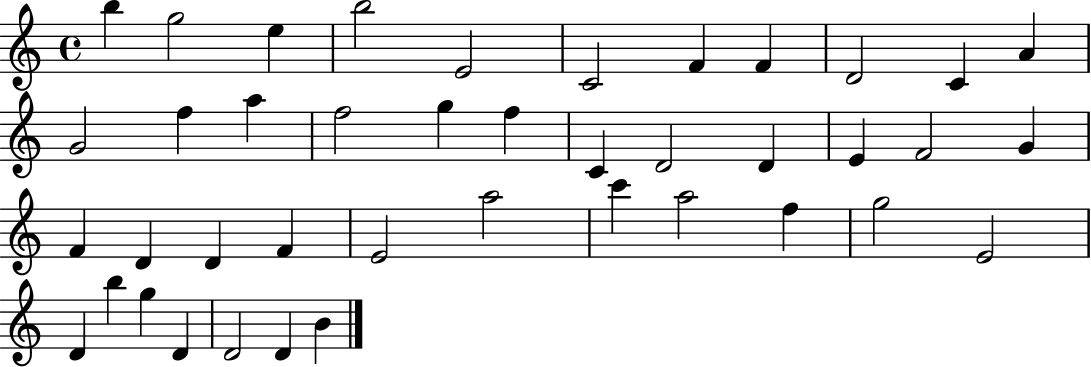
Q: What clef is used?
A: treble